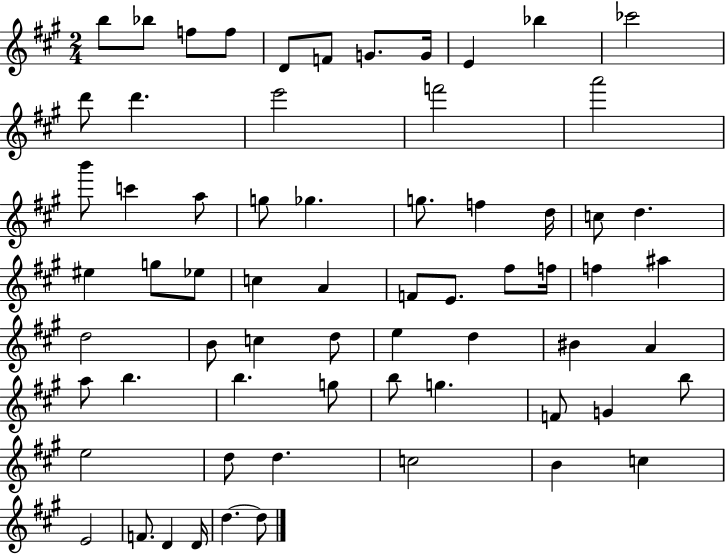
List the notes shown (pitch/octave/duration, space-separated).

B5/e Bb5/e F5/e F5/e D4/e F4/e G4/e. G4/s E4/q Bb5/q Cb6/h D6/e D6/q. E6/h F6/h A6/h B6/e C6/q A5/e G5/e Gb5/q. G5/e. F5/q D5/s C5/e D5/q. E#5/q G5/e Eb5/e C5/q A4/q F4/e E4/e. F#5/e F5/s F5/q A#5/q D5/h B4/e C5/q D5/e E5/q D5/q B#4/q A4/q A5/e B5/q. B5/q. G5/e B5/e G5/q. F4/e G4/q B5/e E5/h D5/e D5/q. C5/h B4/q C5/q E4/h F4/e. D4/q D4/s D5/q. D5/e